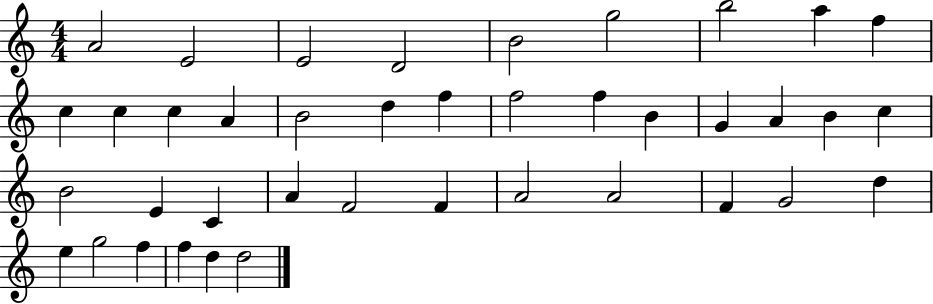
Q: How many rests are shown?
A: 0